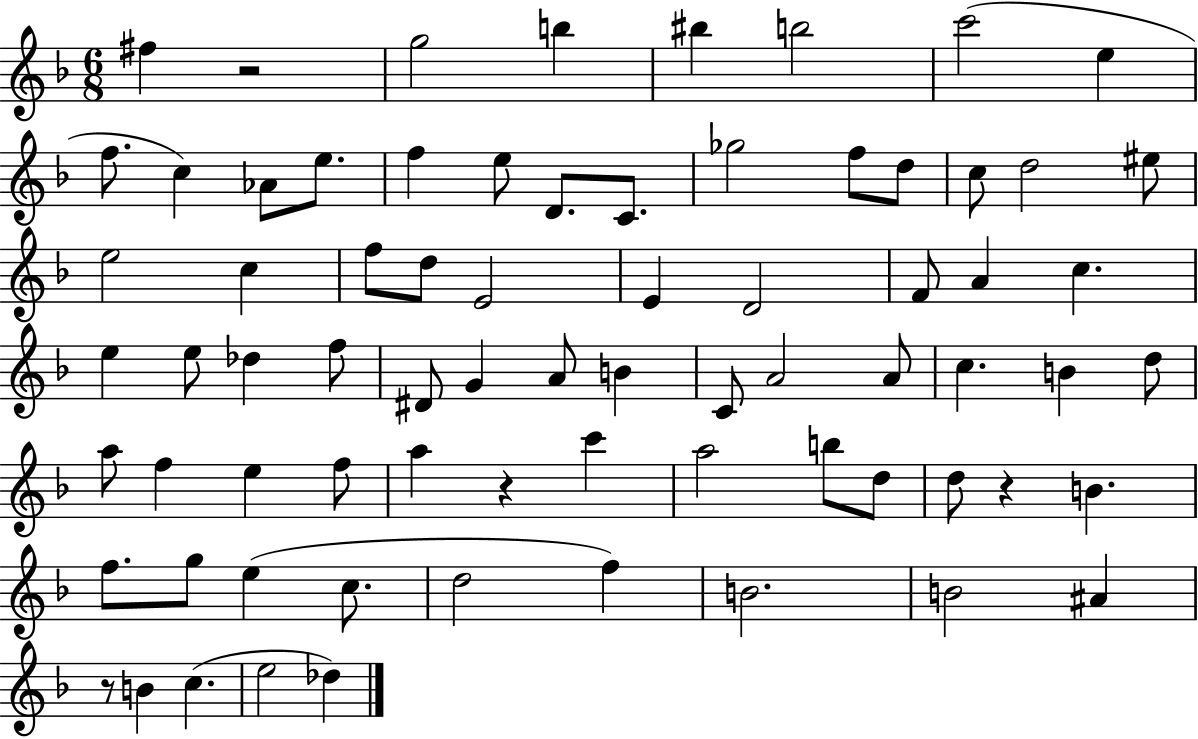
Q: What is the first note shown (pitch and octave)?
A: F#5